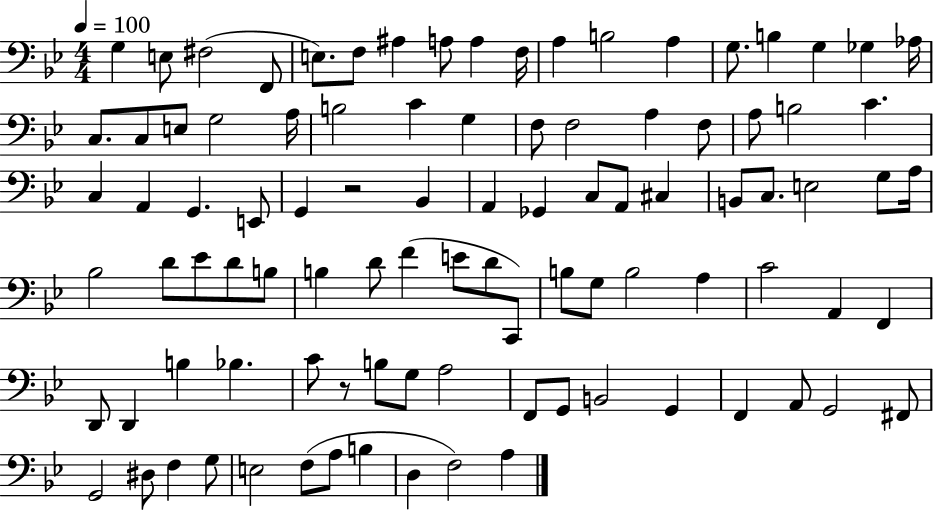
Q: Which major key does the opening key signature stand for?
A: Bb major